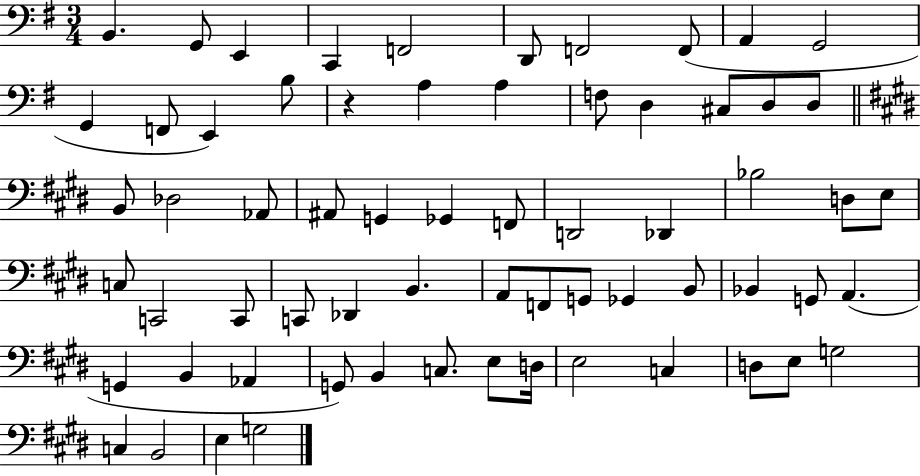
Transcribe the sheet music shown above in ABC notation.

X:1
T:
M:3/4
L:1/8
K:G clef=bass
B,,3 G,, E,,2 | C,,2 =F,,4 | D,, =F,,4 (=F,, | A,,2 G,,4 |
G,,2 =F,, E,,2) B, | z2 A,2 A,2 | =F, D,2 ^C, D, D, ||
K:E clef=bass
B,, _D,4 _A,, | ^A,, =G,,2 _G,,2 =F,, | =D,,4 _D,,2 | _B,4 =D, E, |
=C, =C,,4 =C,, | =C,, _D,,2 B,,3 | A,, =F,, =G,, _G,,2 B,, | _B,,2 =G,, (A,,3 |
=G,,2 B,,2 _A,,2 | =G,,) B,,2 =C,3/2 E, =D,/2 | E,4 =C,2 | =D, E, =G,4 |
=C,2 B,,4 | E,2 =G,4 |]